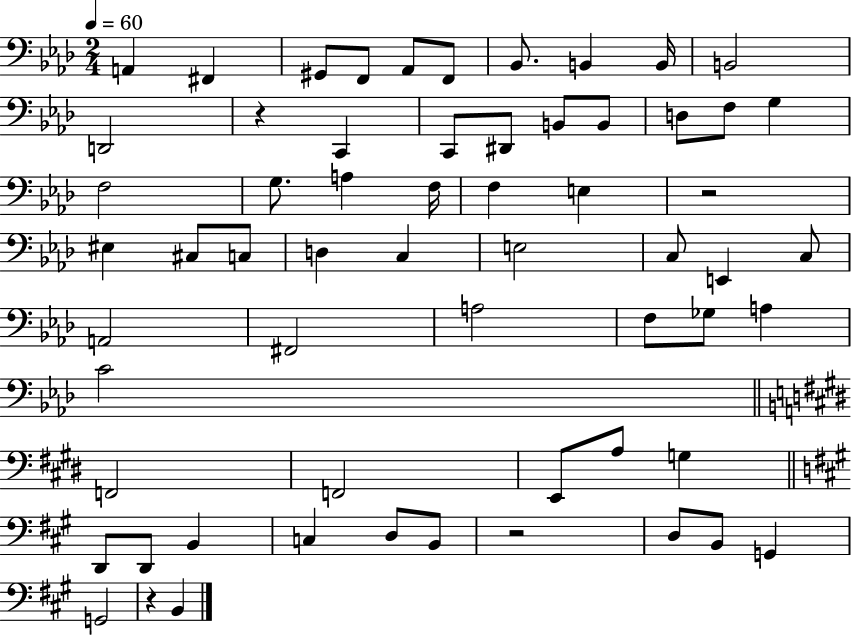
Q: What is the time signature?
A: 2/4